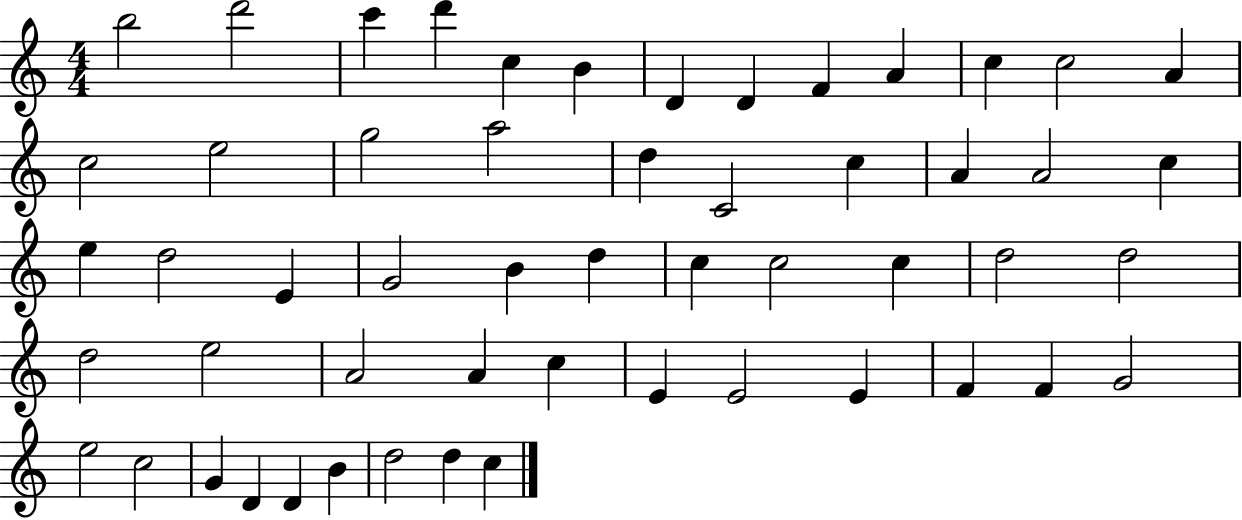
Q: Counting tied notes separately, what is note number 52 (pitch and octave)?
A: D5